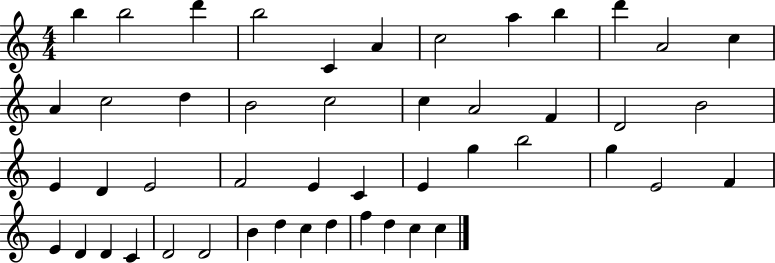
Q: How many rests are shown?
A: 0